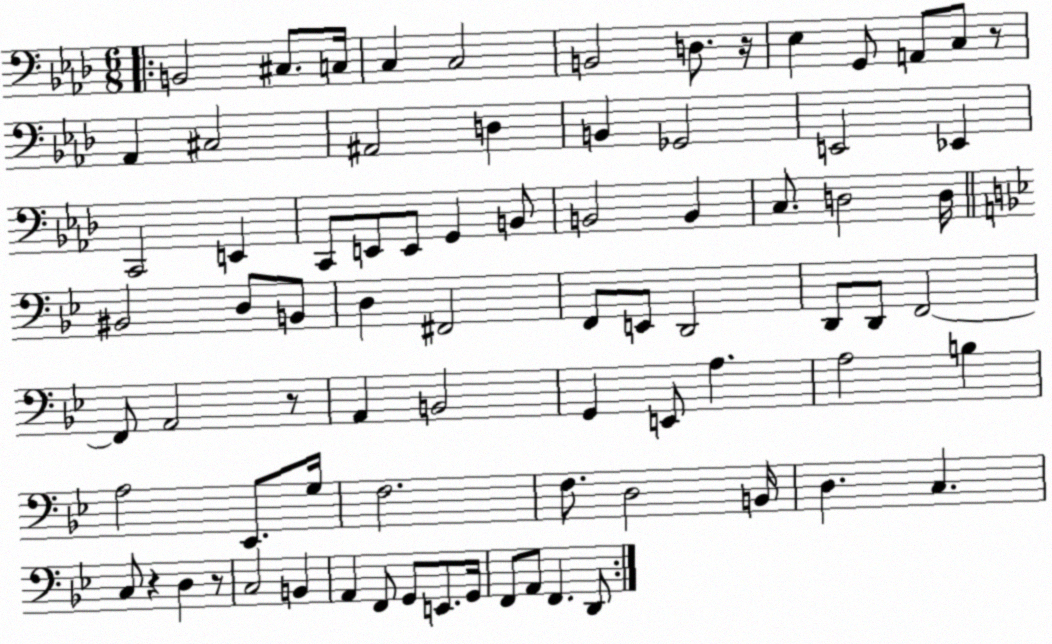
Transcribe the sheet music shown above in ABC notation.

X:1
T:
M:6/8
L:1/8
K:Ab clef=bass
|: =B,,4 ^C,3/2 =C,/2 | C,2 C,4 | =B,,4 =D,3/2 z/2 | E,2 G,, =A,, C, z |
A,,2 ^C,4 | ^A,,4 =D,2 | =B,,2 _G,,4 | =E,,4 _E,,2 |
C,,4 =E,,2 | C,, =E,, =E,, G,,2 =B,, | =B,,4 =B,,2 | C,3/2 =D,4 =D,/2 ||
K:Bb clef=bass
^B,,4 D, =B,, | D,2 ^F,,4 | F,, =E,, D,,4 | D,, D,, F,,4- |
F,, A,,4 z | A,,2 =B,,4 | G,,2 =E,, A,3 | A,4 =B,2 |
A,4 E,,3/2 G,/2 | F,6 | F,3/2 D,4 =B,,/2 | D,3 C,3 |
C, z2 D,2 z | C,4 =B,,2 | A,,2 F,, G,, =E,,3/2 G,,/2 | F,, A,, F,,3 D,, :|